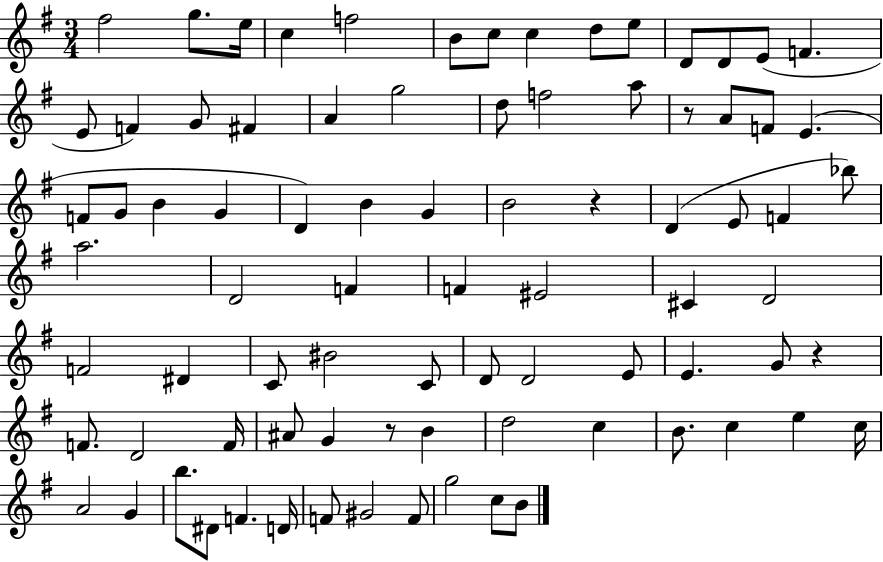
{
  \clef treble
  \numericTimeSignature
  \time 3/4
  \key g \major
  fis''2 g''8. e''16 | c''4 f''2 | b'8 c''8 c''4 d''8 e''8 | d'8 d'8 e'8( f'4. | \break e'8 f'4) g'8 fis'4 | a'4 g''2 | d''8 f''2 a''8 | r8 a'8 f'8 e'4.( | \break f'8 g'8 b'4 g'4 | d'4) b'4 g'4 | b'2 r4 | d'4( e'8 f'4 bes''8) | \break a''2. | d'2 f'4 | f'4 eis'2 | cis'4 d'2 | \break f'2 dis'4 | c'8 bis'2 c'8 | d'8 d'2 e'8 | e'4. g'8 r4 | \break f'8. d'2 f'16 | ais'8 g'4 r8 b'4 | d''2 c''4 | b'8. c''4 e''4 c''16 | \break a'2 g'4 | b''8. dis'8 f'4. d'16 | f'8 gis'2 f'8 | g''2 c''8 b'8 | \break \bar "|."
}